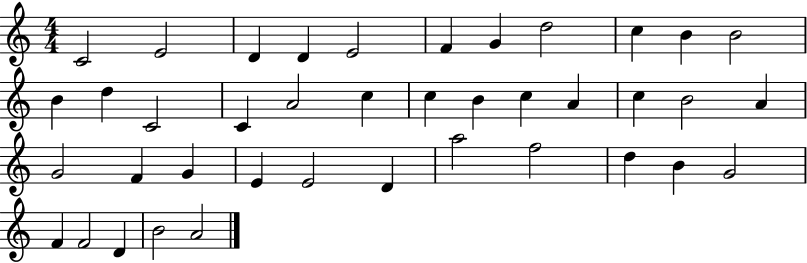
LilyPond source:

{
  \clef treble
  \numericTimeSignature
  \time 4/4
  \key c \major
  c'2 e'2 | d'4 d'4 e'2 | f'4 g'4 d''2 | c''4 b'4 b'2 | \break b'4 d''4 c'2 | c'4 a'2 c''4 | c''4 b'4 c''4 a'4 | c''4 b'2 a'4 | \break g'2 f'4 g'4 | e'4 e'2 d'4 | a''2 f''2 | d''4 b'4 g'2 | \break f'4 f'2 d'4 | b'2 a'2 | \bar "|."
}